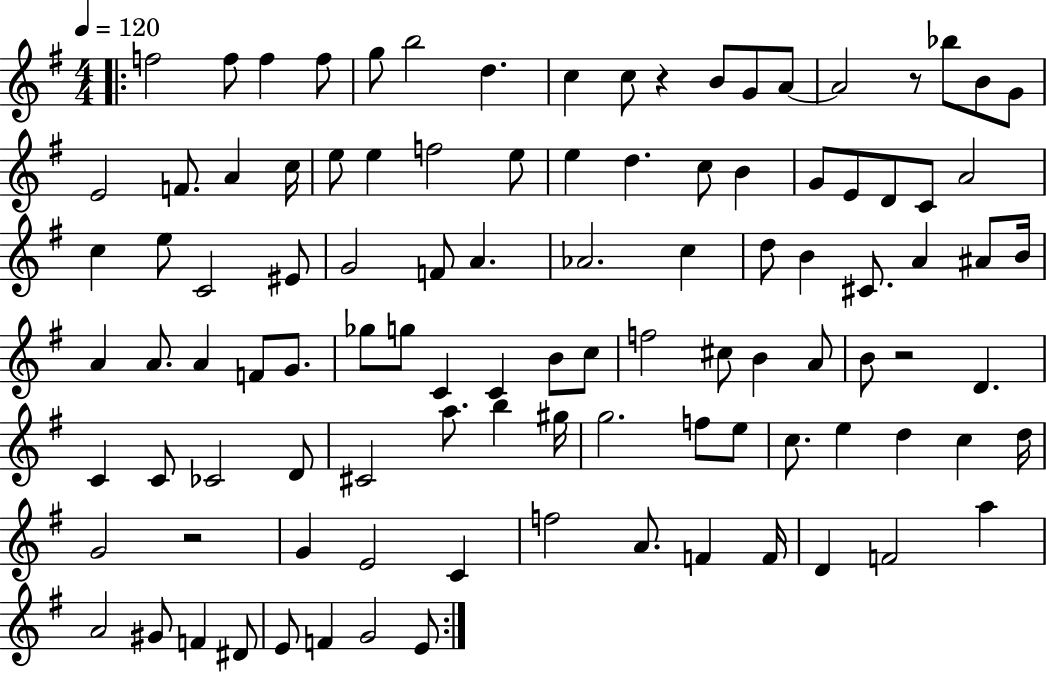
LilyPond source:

{
  \clef treble
  \numericTimeSignature
  \time 4/4
  \key g \major
  \tempo 4 = 120
  \repeat volta 2 { \bar ".|:" f''2 f''8 f''4 f''8 | g''8 b''2 d''4. | c''4 c''8 r4 b'8 g'8 a'8~ | a'2 r8 bes''8 b'8 g'8 | \break e'2 f'8. a'4 c''16 | e''8 e''4 f''2 e''8 | e''4 d''4. c''8 b'4 | g'8 e'8 d'8 c'8 a'2 | \break c''4 e''8 c'2 eis'8 | g'2 f'8 a'4. | aes'2. c''4 | d''8 b'4 cis'8. a'4 ais'8 b'16 | \break a'4 a'8. a'4 f'8 g'8. | ges''8 g''8 c'4 c'4 b'8 c''8 | f''2 cis''8 b'4 a'8 | b'8 r2 d'4. | \break c'4 c'8 ces'2 d'8 | cis'2 a''8. b''4 gis''16 | g''2. f''8 e''8 | c''8. e''4 d''4 c''4 d''16 | \break g'2 r2 | g'4 e'2 c'4 | f''2 a'8. f'4 f'16 | d'4 f'2 a''4 | \break a'2 gis'8 f'4 dis'8 | e'8 f'4 g'2 e'8 | }
}